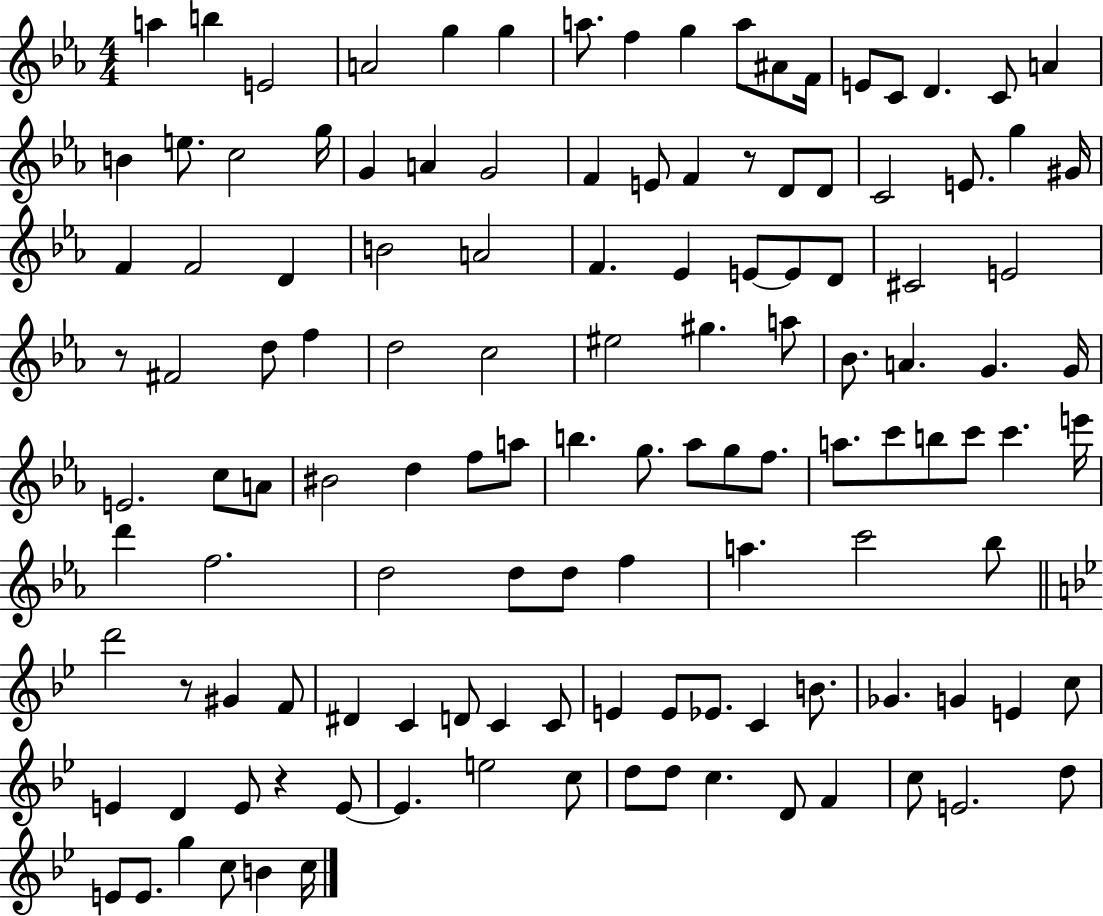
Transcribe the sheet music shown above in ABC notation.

X:1
T:
M:4/4
L:1/8
K:Eb
=a2 =b2 =E4 | =A4 g2 g2 | =a3/2 f2 g2 =a ^A F/2 | =E C D3 C =A2 |
=B2 =e3/2 c4 g/2 | G2 =A2 G4 | F2 =E F2 z D D | C4 =E3/2 g2 ^G/2 |
F2 F4 D2 | =B4 =A4 | F3 E2 =E- =E D | ^C4 =E4 |
z ^F4 d =f2 | d4 c4 | ^e4 ^g3 =a | B3/2 =A3 G3 G/2 |
=E6 c =A | ^B4 d2 f =a | =b3 g3/2 a g f3/2 | =a3/2 c' =b c' c'3 =e'/2 |
d'2 f6 | d4 d d f2 | =a3 c'4 b ||
K:Bb
d'4 z ^G2 F | ^D2 C2 =D C2 C | =E2 =E _E3/2 C2 =B3/2 | _G3 =G2 =E2 c |
=E2 D2 =E z2 =E- | =E3 =e4 c | d d c3 D F2 | c =E6 d |
=E =E3/2 g2 c =B2 c/2 |]